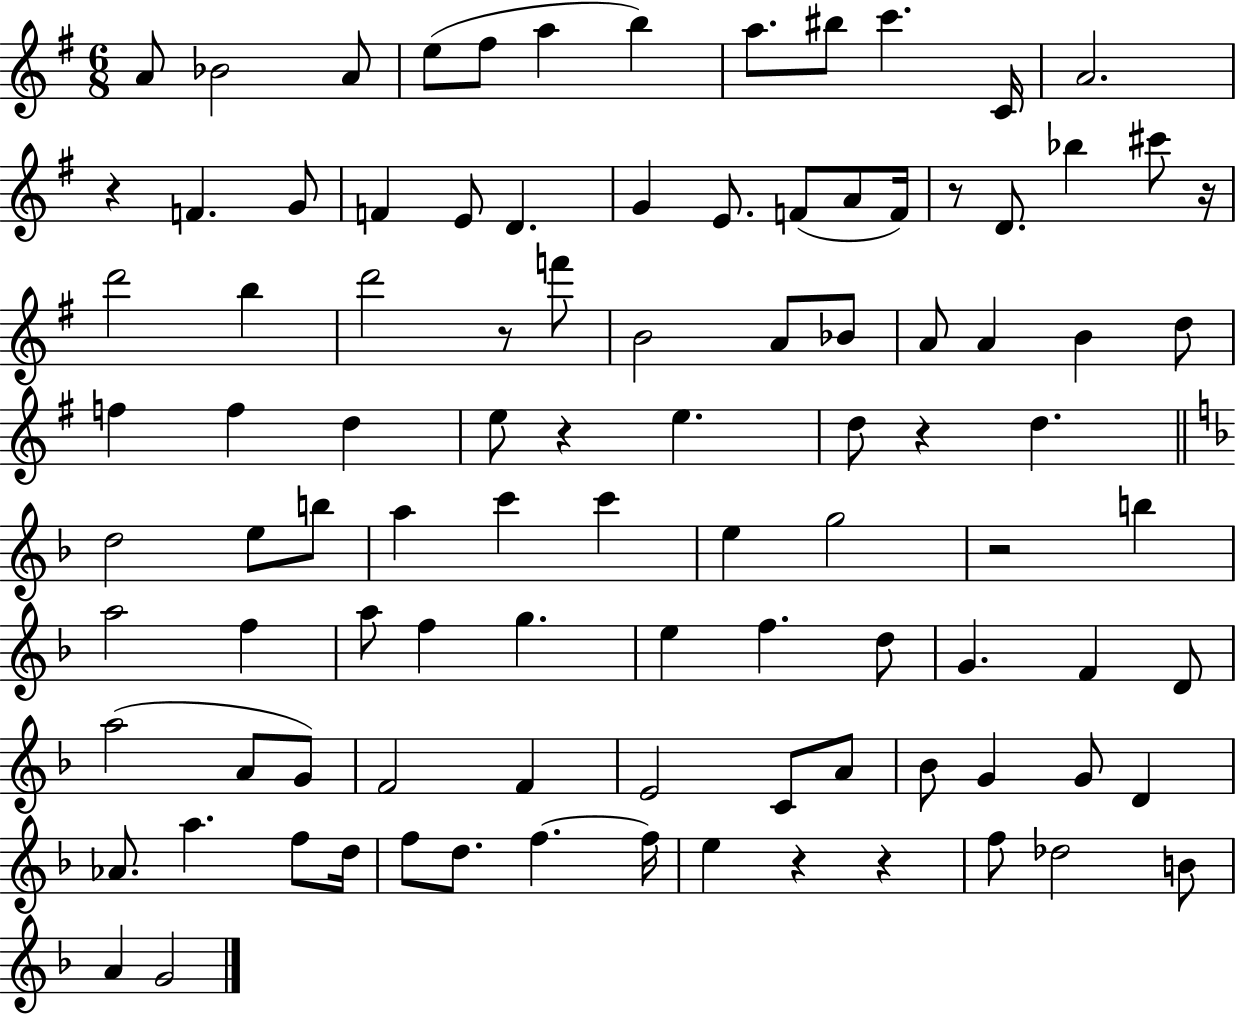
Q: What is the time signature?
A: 6/8